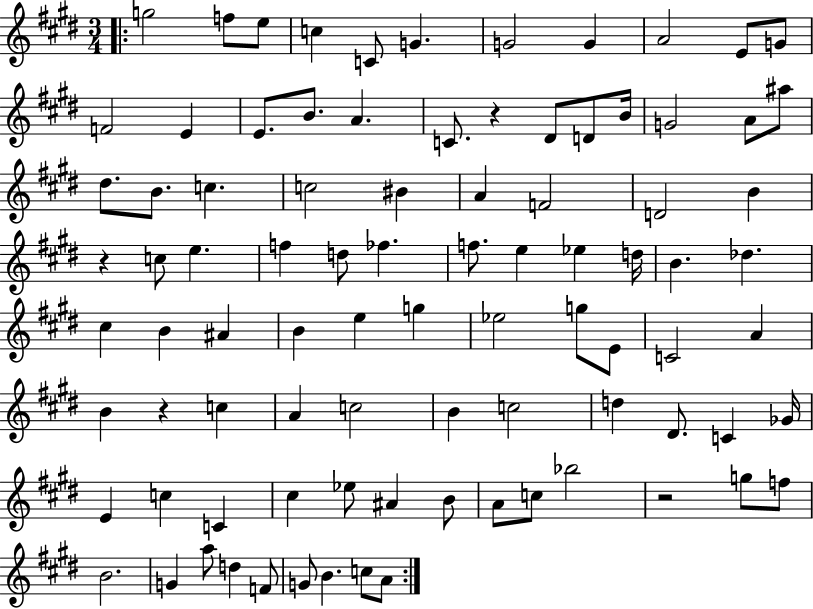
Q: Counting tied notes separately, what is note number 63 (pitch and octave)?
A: C4